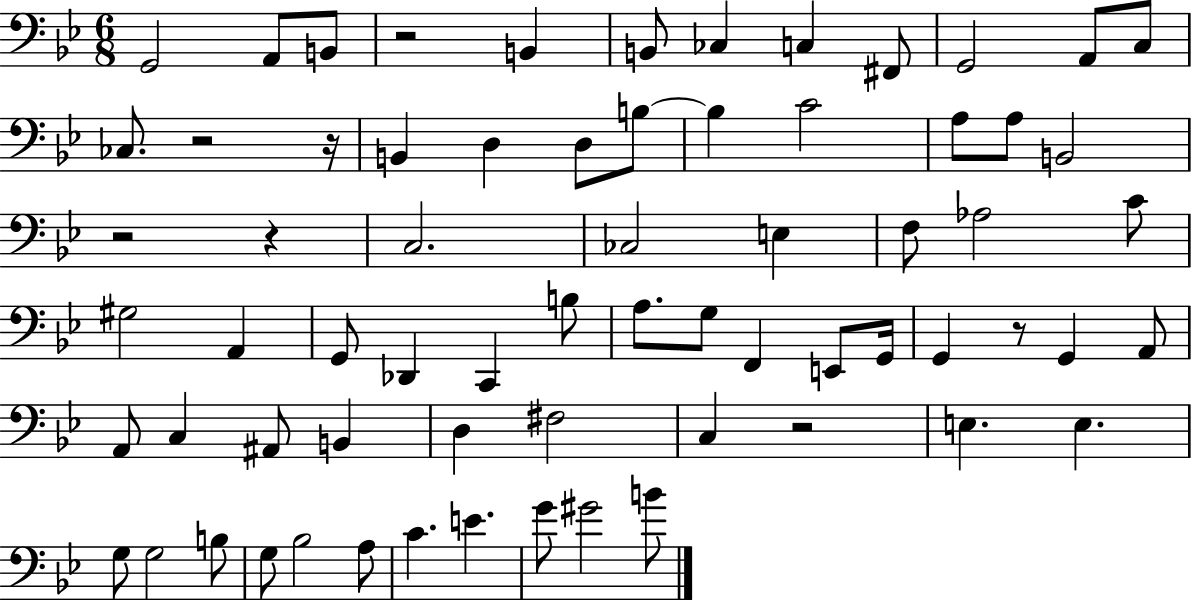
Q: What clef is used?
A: bass